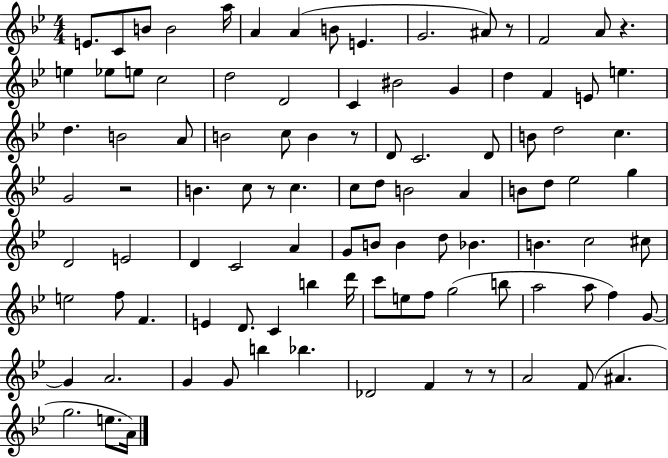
X:1
T:
M:4/4
L:1/8
K:Bb
=E3/2 C =B =B4 a/2 | A2 (A2 =B =E3 | G6 ^A) z | F4 A z3 |
=e2 _e =e c4 | d4 D4 | C2 ^B4 G2 | d2 F2 =E =e3 |
d3 =B4 A | =B4 c =B2 z | D C6 D | =B d4 c3 |
G4 z4 | =B3 c z c3 | c d =B4 A2 | =B d e4 g2 |
D4 =E4 | D2 C4 A2 | G =B =B2 d _B3 | =B3 c4 ^c |
=e4 f F3 | =E2 D3/2 C2 =b2 d'/2 | c' =e f (g4 =b | a4 a f2) G- |
G2 A6 | G2 G =b2 _b3 | _D4 F2 z z | A4 (F ^A3 |
g6 =e3/2 A/2) |]